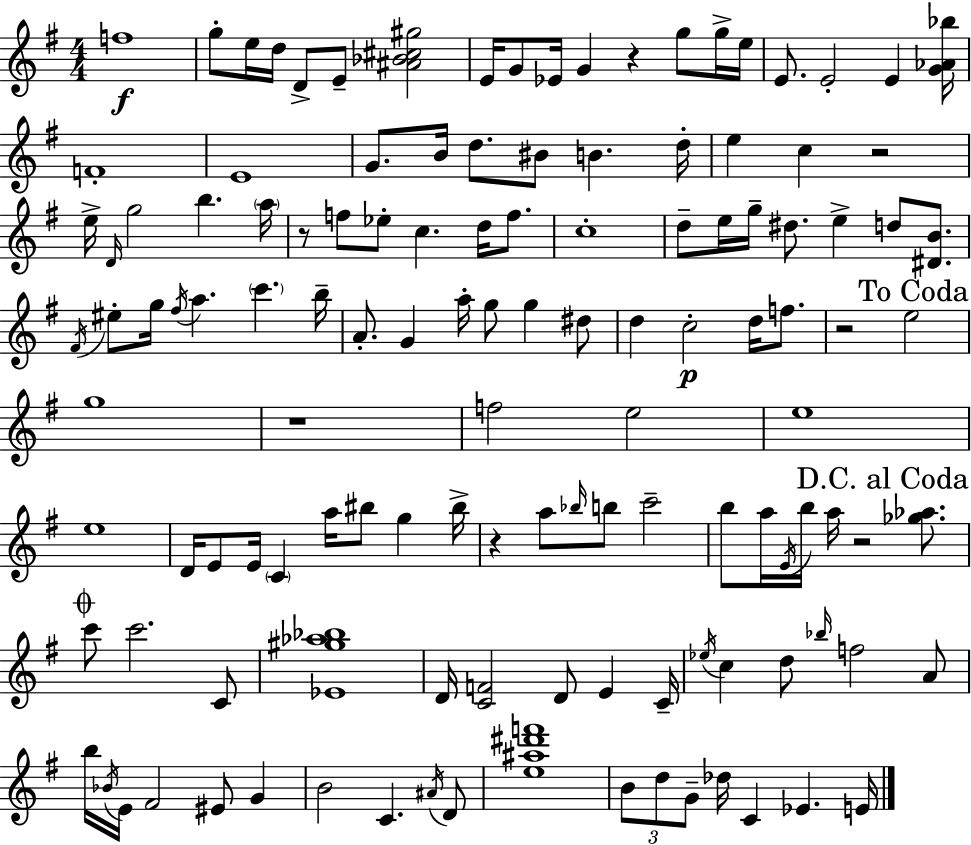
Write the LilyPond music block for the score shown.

{
  \clef treble
  \numericTimeSignature
  \time 4/4
  \key g \major
  f''1\f | g''8-. e''16 d''16 d'8-> e'8-- <ais' bes' cis'' gis''>2 | e'16 g'8 ees'16 g'4 r4 g''8 g''16-> e''16 | e'8. e'2-. e'4 <g' aes' bes''>16 | \break f'1-. | e'1 | g'8. b'16 d''8. bis'8 b'4. d''16-. | e''4 c''4 r2 | \break e''16-> \grace { d'16 } g''2 b''4. \parenthesize a''16 | r8 f''8 ees''8-. c''4. d''16 f''8. | c''1-. | d''8-- e''16 g''16-- dis''8. e''4-> d''8 <dis' b'>8. | \break \acciaccatura { fis'16 } eis''8-. g''16 \acciaccatura { fis''16 } a''4. \parenthesize c'''4. b''16-- | a'8.-. g'4 a''16-. g''8 g''4 dis''8 | d''4 c''2-.\p d''16 f''8. | r2 e''2 | \break \once \override Score.RehearsalMark.break-visibility = #begin-of-line-invisible \once \override Score.RehearsalMark.self-alignment-X = #RIGHT \mark "To Coda" g''1 | r1 | f''2 e''2 | e''1 | \break e''1 | d'16 e'8 e'16 \parenthesize c'4 a''16 bis''8 g''4 bis''16-> | r4 a''8 \grace { bes''16 } b''8 c'''2-- | b''8 a''16 \acciaccatura { e'16 } b''16 a''16 r2 <ges'' aes''>8. | \break \once \override Score.RehearsalMark.break-visibility = #begin-of-line-invisible \once \override Score.RehearsalMark.self-alignment-X = #RIGHT \mark "D.C. al Coda" <>^\markup { \musicglyph "scripts.coda" } c'''8 c'''2. c'8 | <ees' gis'' aes'' bes''>1 | d'16 <c' f'>2 d'8 e'4 c'16-- | \acciaccatura { ees''16 } c''4 d''8 \grace { bes''16 } f''2 a'8 | \break b''16 \acciaccatura { bes'16 } e'16 fis'2 eis'8 g'4 | b'2 c'4. \acciaccatura { ais'16 } d'8 | <e'' ais'' dis''' f'''>1 | \tuplet 3/2 { b'8 d''8 g'8-- } des''16 c'4 ees'4. e'16 | \break \bar "|."
}